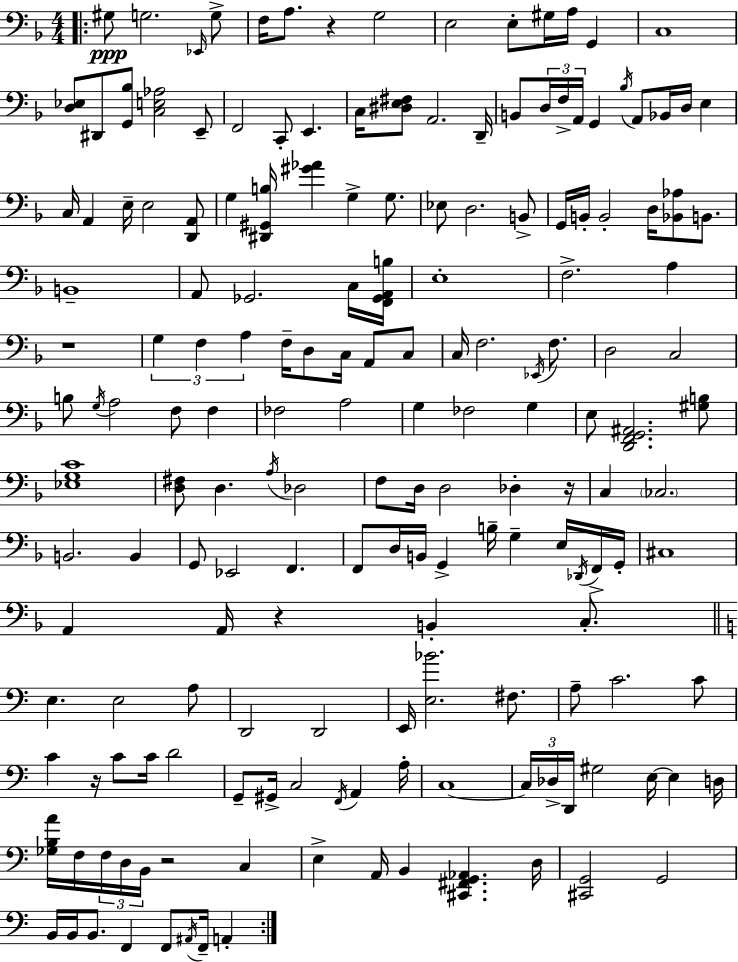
X:1
T:
M:4/4
L:1/8
K:F clef=bass
|: !ppp!^G, =G,6 {_E,,/2} !accent!=G, | F,/2 A,3/2 z2 G,4 | E,4 .E, ^G,/2 A,/2 =G,,2 | C,8 |
[D,_E,] ^D,, [G,,B,] [C,=E,_A,]4 !tenuto!=E,, | F,,4 .C,, E,,3 | C,/2 [^D,E,^F,] A,,6 !tenuto!=D,,/2 | =B,, (3D,/2 !accent!F,/2 A,,/2 G,,2 {/_B,/2} A,, _B,,/2 D,/2 E,2 |
C,/2 A,,2 !tenuto!E,/2 E,4 [D,,A,,] | G,2 [^D,,^G,,=B,]/2 [^G_A]2 !accent!=G,2 =G,3/2 | _E, D,6 !accent!=B,, | G,,/2 .=B,,/2 .=B,,4 D,/2 [_B,,_A,] =B,,3/2 |
!tenuto!=B,,8 | A,, _G,,6 C,/2 [F,,_G,,A,,=B,]/2 | .E,8 | !accent!F,6 A,2 |
z8 | (3G,2 F,2 A,2 !tenuto!F,/2 D, C,/2 A,, C, | C,/2 F,6 {/_E,,/2} F,3/2 | D,4 C,4 |
=B, {/G,/2} A,4 F, F,2 | _F,4 A,4 | G,2 _F,4 G,2 | E, [D,,F,,G,,^A,,]6 [^G,=B,] |
[_E,G,C]8 | [D,^F,] D,3 {/A,/2} _D,4 | F, D,/2 D,4 ._D,2 z/2 | C,2 _C,6 |
=B,,6 =B,,2 | G,, _E,,4 F,,3 | F,, D,/2 =B,,/2 !accent!G,,2 !tenuto!=B,/2 !tenuto!G,2 E,/2 {/_D,,/2} !accent!F,,/2 .G,,/2 | ^C,8 |
A,,2 A,,/2 z2 .=B,,2 .C,3/2 ||
K:Am clef=bass
E,3 E,4 A, | D,,4 D,,4 | E,,/2 [E,_B]6 ^F,3/2 | !tenuto!A, C6 C |
C2 z/2 C C/2 D4 | !tenuto!G,, !accent!^G,,/2 C,4 {/F,,/2} A,,2 .A,/2 | C,8- | (3C,/2 !accent!_D,/2 =D,,/2 ^G,4 E,/2- E,2 =D,/2 |
[_G,B,A]/2 F,/2 (3F,/2 D,/2 B,,/2 z4 C,2 | !accent!E,2 A,,/2 B,,2 [^C,,^F,,G,,_A,,]3 D,/2 | [^C,,G,,]4 G,,4 | B,,/2 B,,/2 B,,3/2 F,,2 F,, {/^A,,/2} !tenuto!F,,/2 .=A,,2 :|